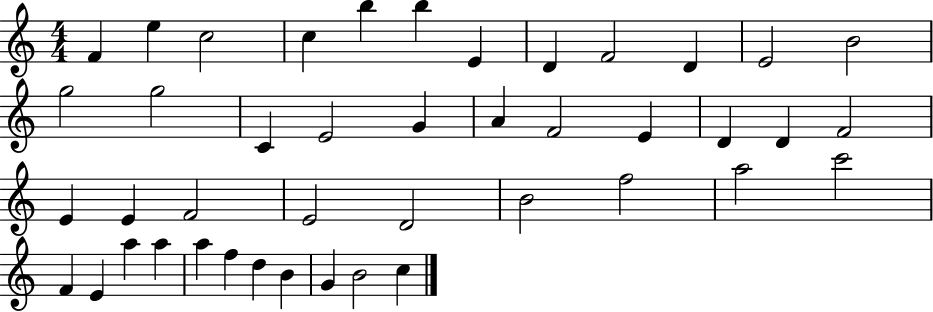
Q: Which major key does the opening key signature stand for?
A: C major